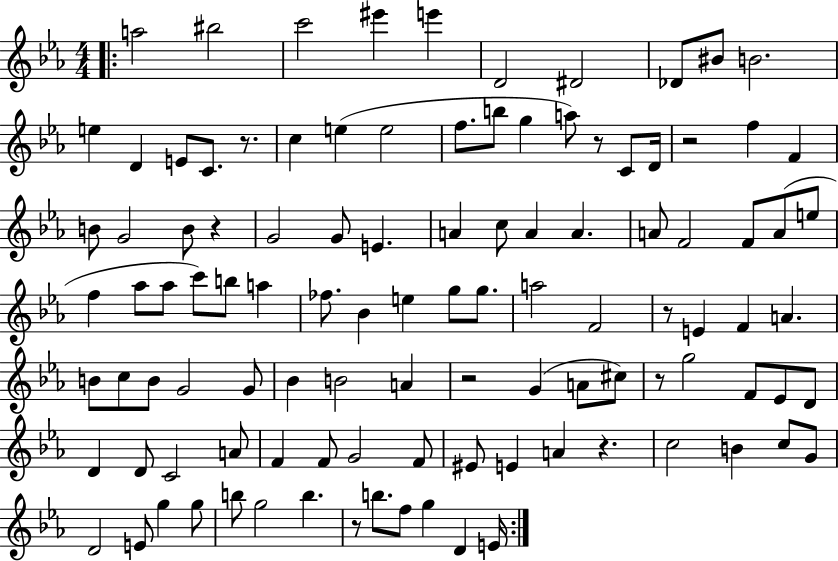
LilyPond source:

{
  \clef treble
  \numericTimeSignature
  \time 4/4
  \key ees \major
  \repeat volta 2 { \bar ".|:" a''2 bis''2 | c'''2 eis'''4 e'''4 | d'2 dis'2 | des'8 bis'8 b'2. | \break e''4 d'4 e'8 c'8. r8. | c''4 e''4( e''2 | f''8. b''8 g''4 a''8) r8 c'8 d'16 | r2 f''4 f'4 | \break b'8 g'2 b'8 r4 | g'2 g'8 e'4. | a'4 c''8 a'4 a'4. | a'8 f'2 f'8 a'8( e''8 | \break f''4 aes''8 aes''8 c'''8) b''8 a''4 | fes''8. bes'4 e''4 g''8 g''8. | a''2 f'2 | r8 e'4 f'4 a'4. | \break b'8 c''8 b'8 g'2 g'8 | bes'4 b'2 a'4 | r2 g'4( a'8 cis''8) | r8 g''2 f'8 ees'8 d'8 | \break d'4 d'8 c'2 a'8 | f'4 f'8 g'2 f'8 | eis'8 e'4 a'4 r4. | c''2 b'4 c''8 g'8 | \break d'2 e'8 g''4 g''8 | b''8 g''2 b''4. | r8 b''8. f''8 g''4 d'4 e'16 | }
}